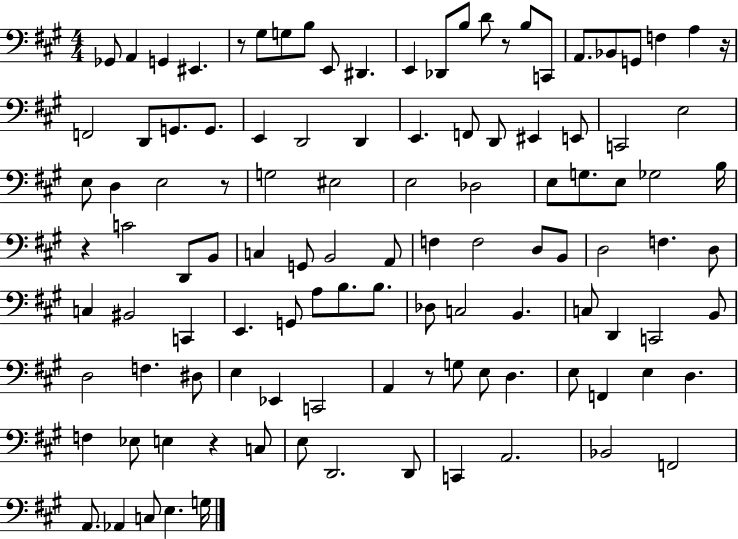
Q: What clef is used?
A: bass